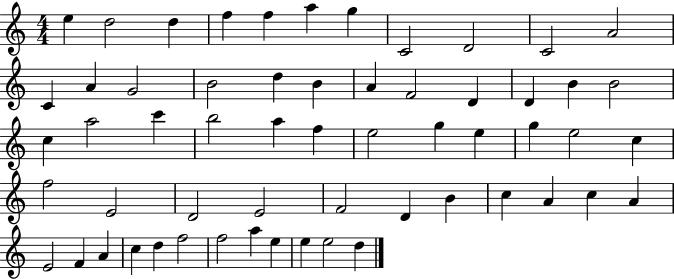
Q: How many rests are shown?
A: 0